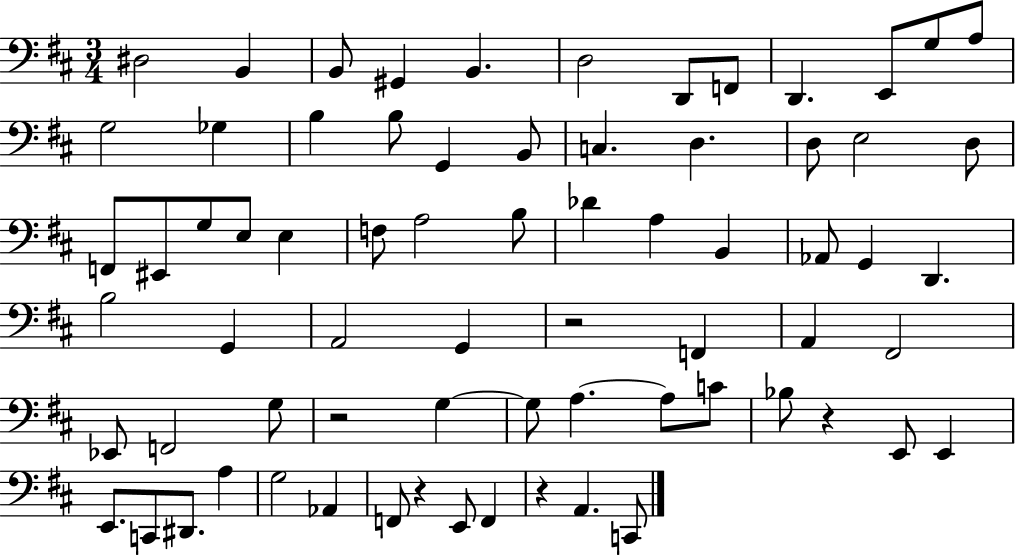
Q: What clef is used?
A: bass